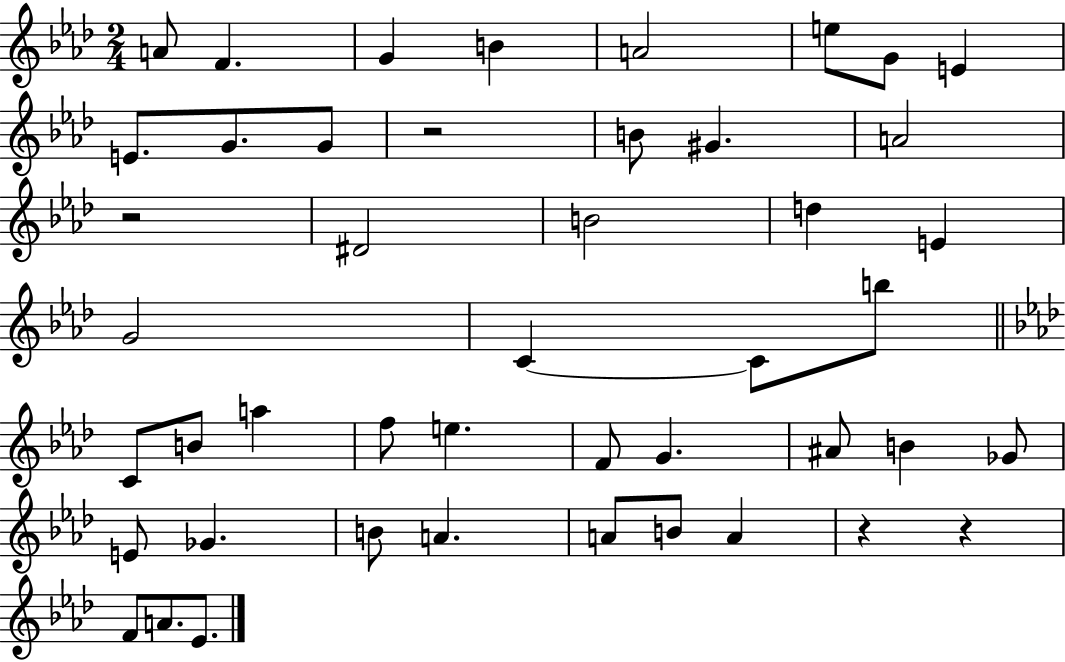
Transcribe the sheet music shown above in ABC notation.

X:1
T:
M:2/4
L:1/8
K:Ab
=A F3 | G2 =B2 | =A4 | =e G =E2 |
=E3/2 G3/2 G | z4 | =B ^G3 | =A4 |
z4 | ^D4 | =B4 | =d2 =E2 |
G4 | C2- C =b ||
K:Ab
C =B =a2 | f =e3 | F G3 | ^A =B2 _G |
=E _G3 | =B =A3 | =A =B =A2 | z2 z2 |
F =A3/2 E3/2 |]